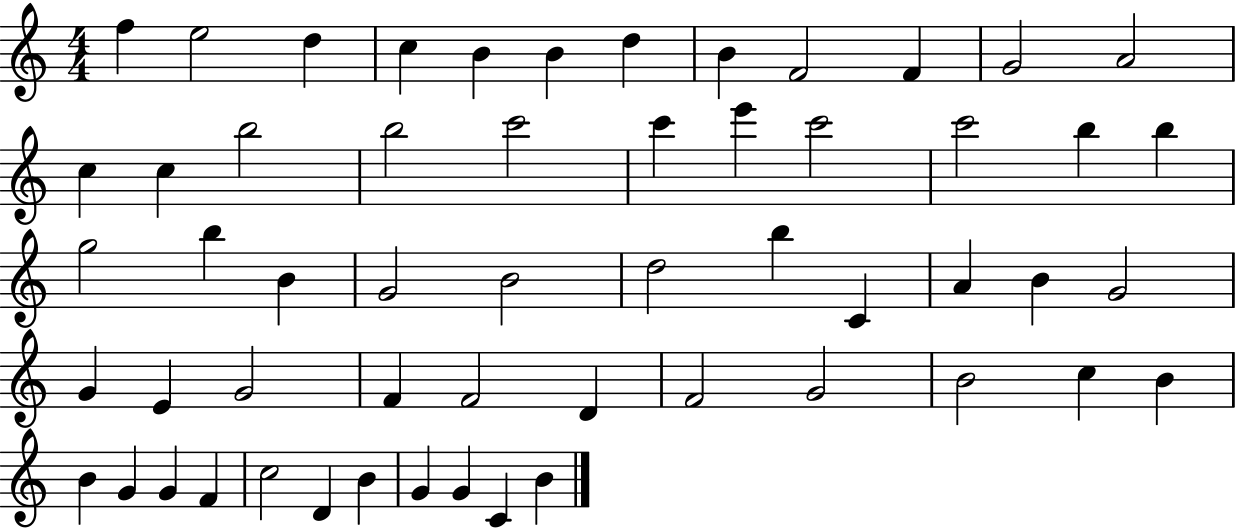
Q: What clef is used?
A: treble